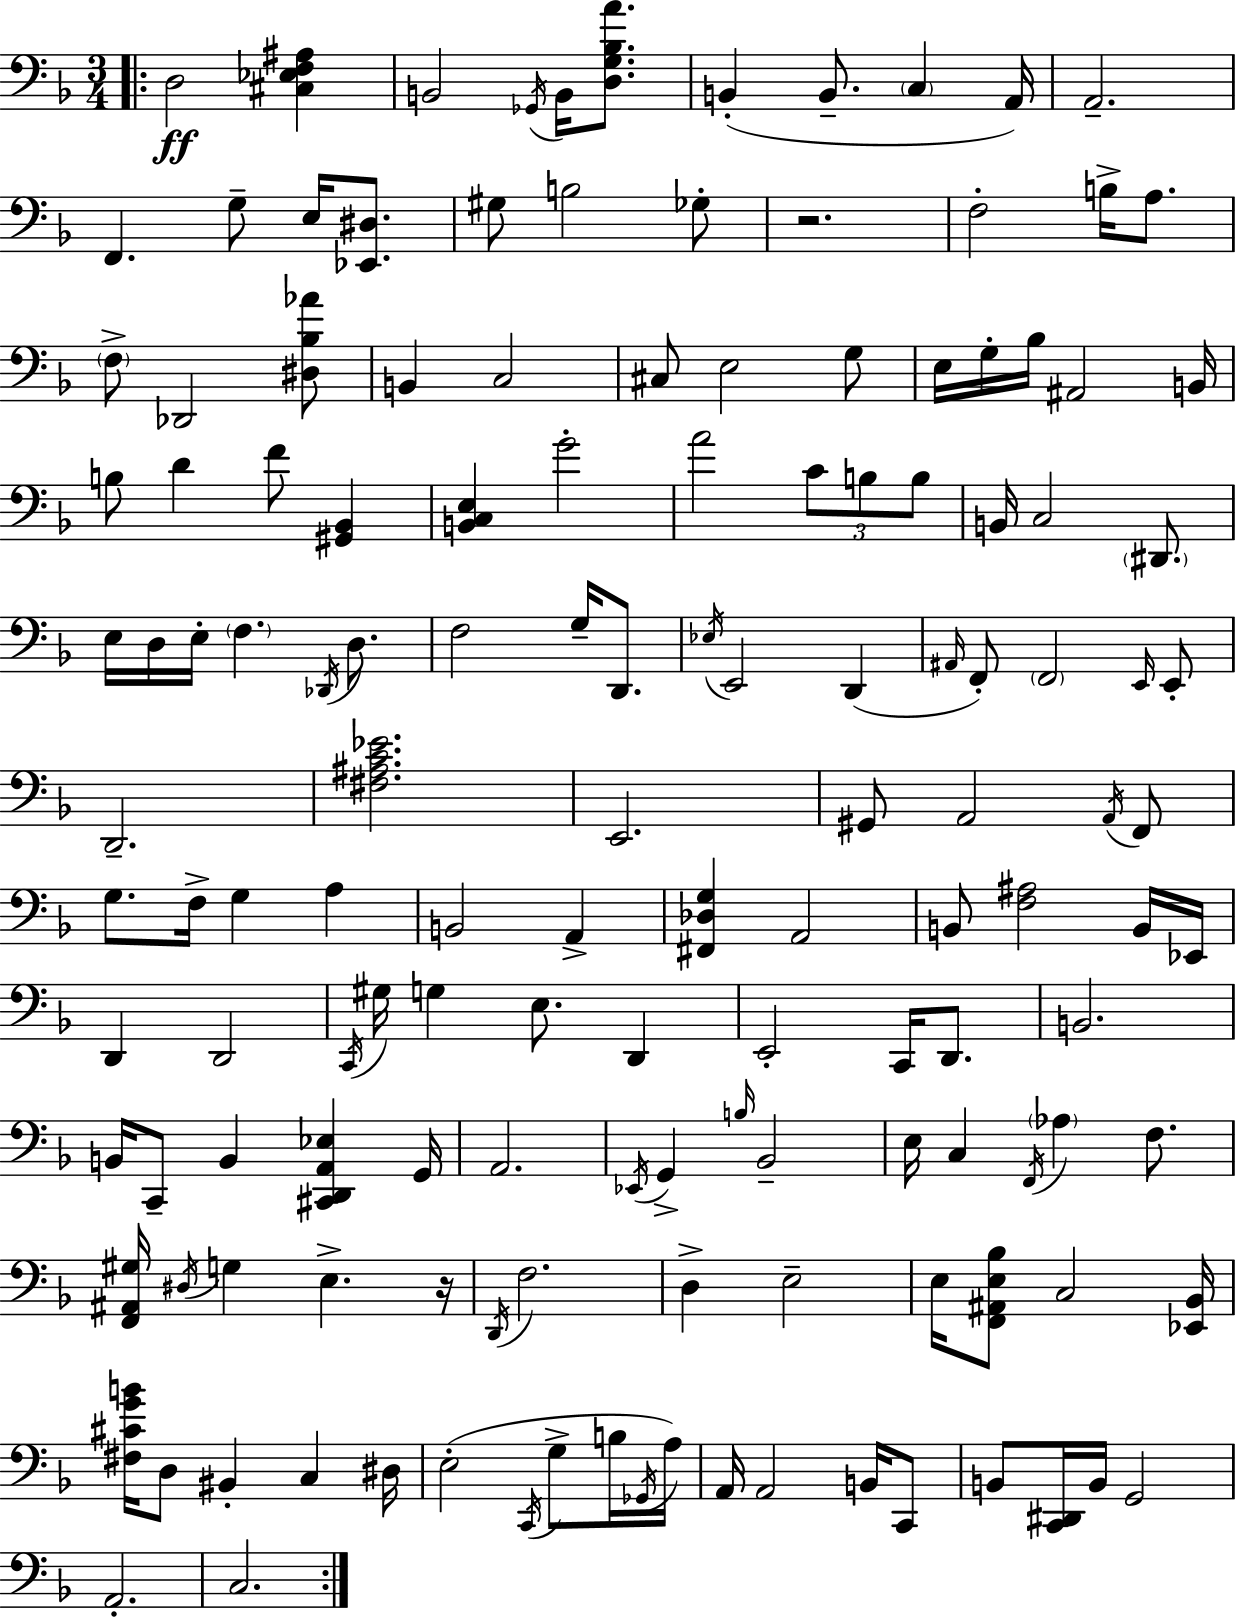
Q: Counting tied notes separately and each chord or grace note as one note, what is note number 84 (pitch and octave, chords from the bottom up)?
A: D2